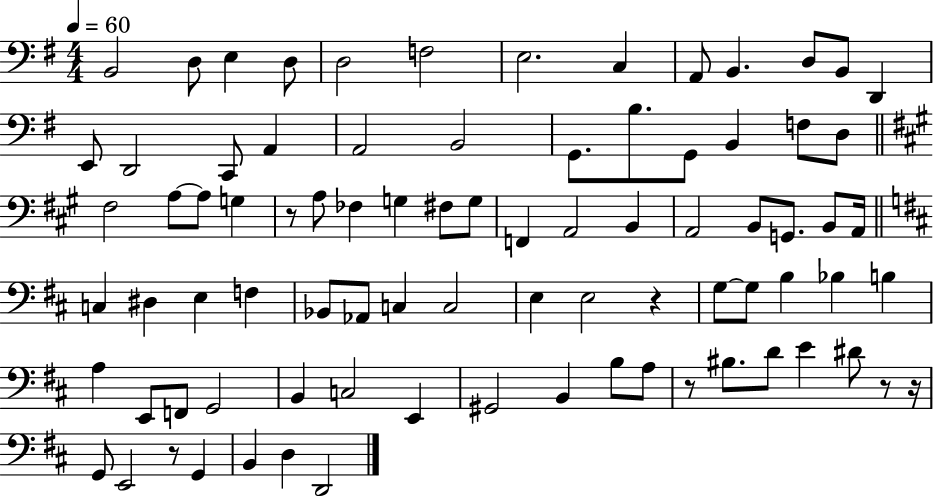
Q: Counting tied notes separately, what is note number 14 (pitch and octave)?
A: E2